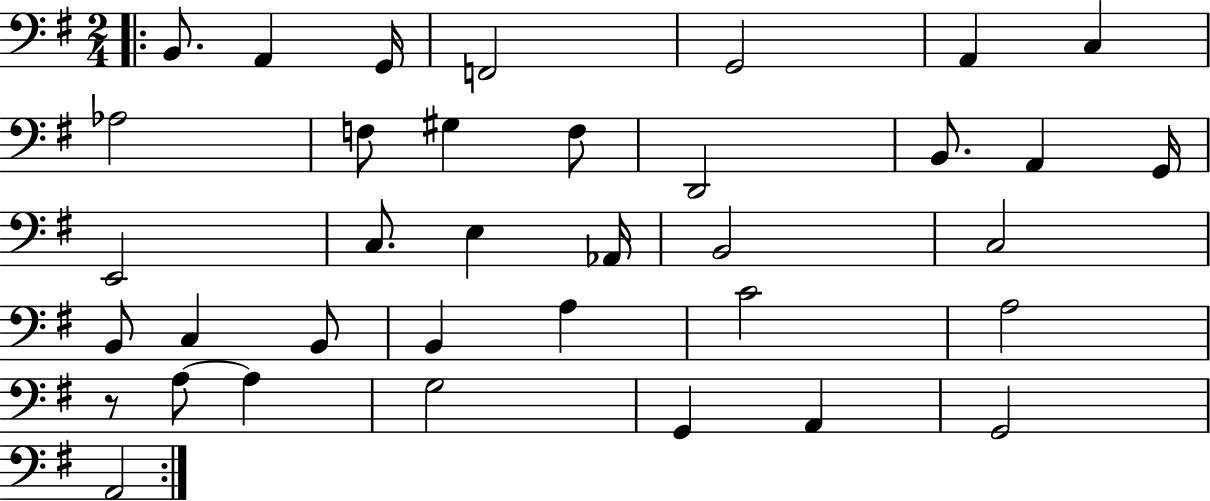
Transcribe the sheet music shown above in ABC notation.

X:1
T:
M:2/4
L:1/8
K:G clef=bass
|: B,,3/2 A,,2 G,,/2 | =F,,4 | G,,4 | A,,2 C,2 |
_A,4 | =F, ^G,2 =F, | D,,4 | B,,3/2 A,,2 G,,/2 |
E,,4 | C,3/2 E,2 _A,,/2 | B,,4 | C,4 |
B,, C,2 B,, | B,,2 A,2 | C4 | A,4 |
z A,- A,2 | G,4 | G,,2 A,,2 | G,,4 |
A,,4 :|